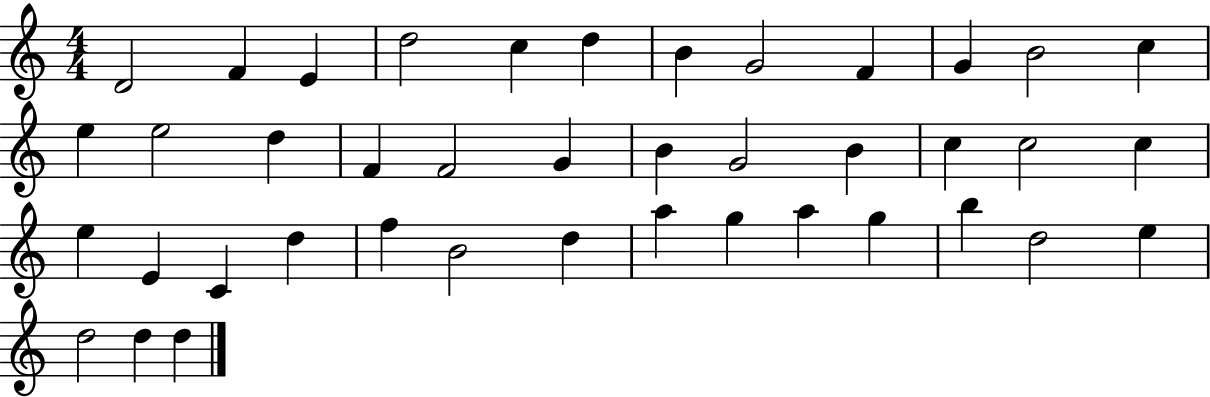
X:1
T:
M:4/4
L:1/8
K:C
D4 F2 E2 | d4 c2 d2 | B2 G4 F2 | G2 B4 c2 |
e2 e4 d2 | F2 F4 G2 | B2 G4 B2 | c2 c4 c2 |
e2 E2 C2 d2 | f2 B4 d2 | a2 g2 a2 g2 | b2 d4 e2 |
d4 d2 d2 |]